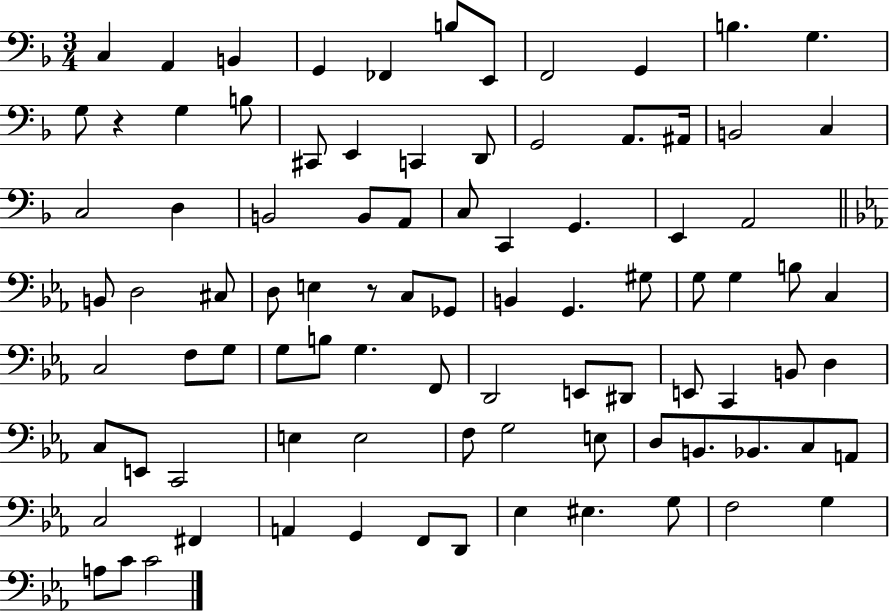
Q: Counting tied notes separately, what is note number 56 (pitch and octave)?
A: E2